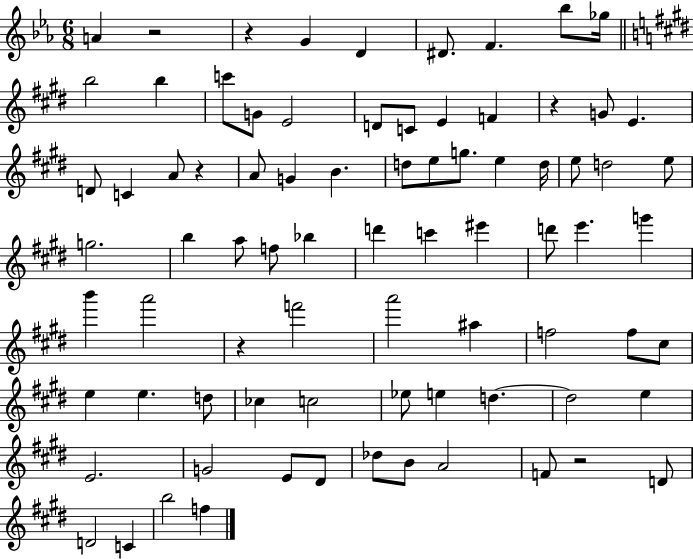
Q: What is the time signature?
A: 6/8